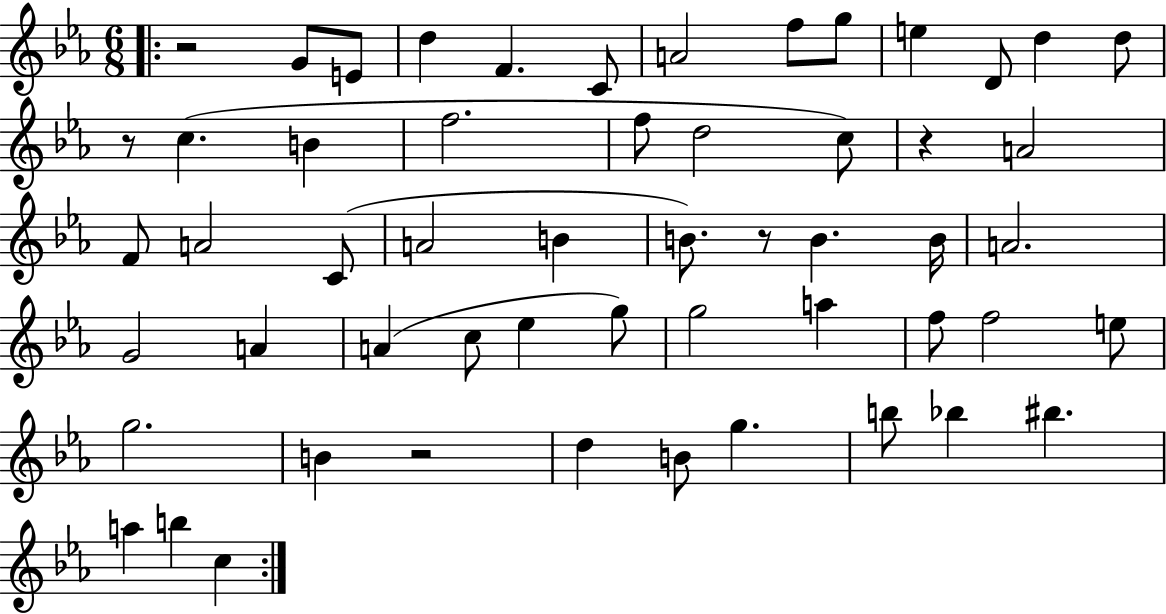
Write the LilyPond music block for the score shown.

{
  \clef treble
  \numericTimeSignature
  \time 6/8
  \key ees \major
  \repeat volta 2 { \bar ".|:" r2 g'8 e'8 | d''4 f'4. c'8 | a'2 f''8 g''8 | e''4 d'8 d''4 d''8 | \break r8 c''4.( b'4 | f''2. | f''8 d''2 c''8) | r4 a'2 | \break f'8 a'2 c'8( | a'2 b'4 | b'8.) r8 b'4. b'16 | a'2. | \break g'2 a'4 | a'4( c''8 ees''4 g''8) | g''2 a''4 | f''8 f''2 e''8 | \break g''2. | b'4 r2 | d''4 b'8 g''4. | b''8 bes''4 bis''4. | \break a''4 b''4 c''4 | }
}